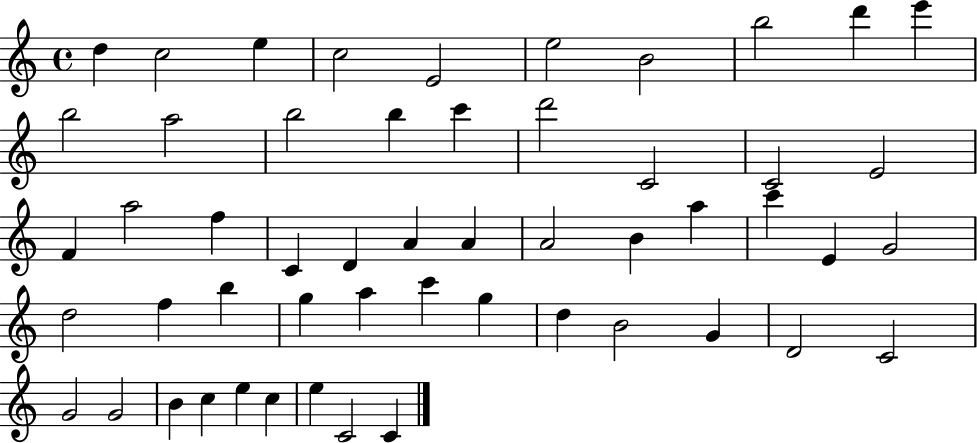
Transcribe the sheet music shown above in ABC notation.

X:1
T:
M:C
L:1/8
K:C
d2 c4 e2 | c4 E4 | e4 B4 | b4 d'2 e'2 |
b4 a4 | b4 b2 c'2 | d'4 C4 | C4 E4 |
F2 a4 f2 | C2 D2 A2 A2 | A4 B2 a2 | c'2 E2 G4 |
d4 f2 b2 | g2 a2 c'2 g2 | d2 B4 G2 | D4 C4 |
G4 G4 | B2 c2 e2 c2 | e2 C4 C2 |]